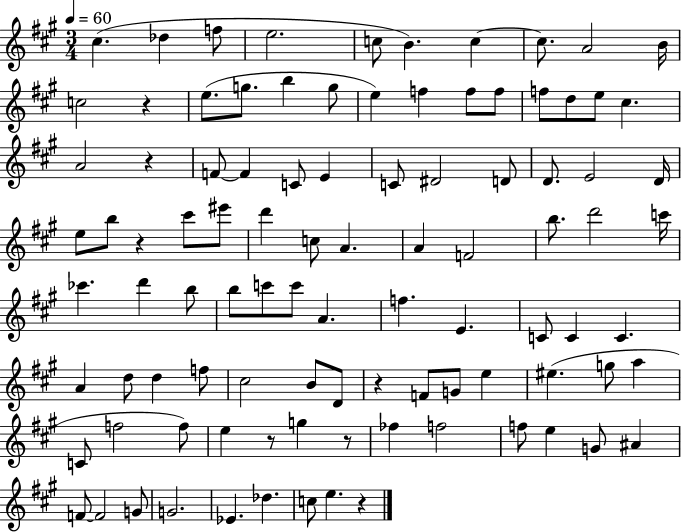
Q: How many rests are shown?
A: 7